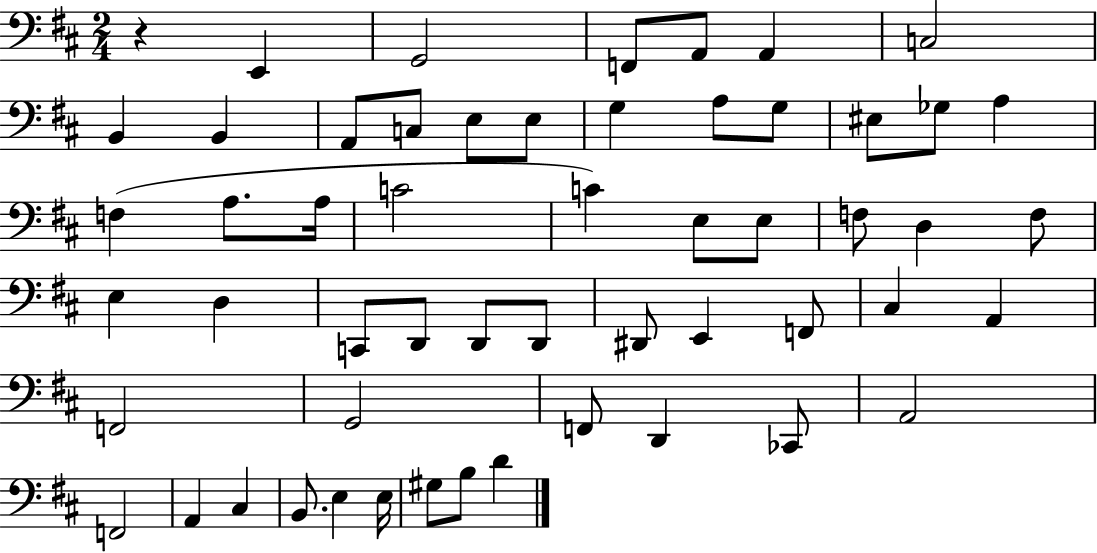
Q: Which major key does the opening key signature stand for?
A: D major